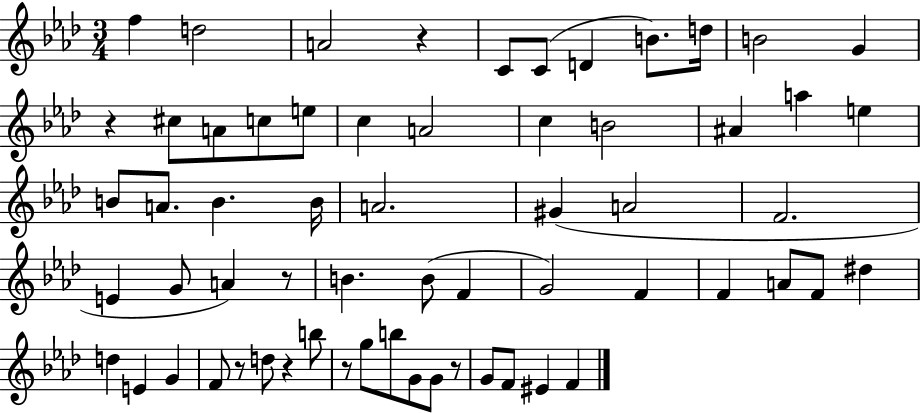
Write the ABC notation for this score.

X:1
T:
M:3/4
L:1/8
K:Ab
f2 =d4 | =A4 z2 | C (C =D2 =B3/2) =d/2 | =B4 G2 |
z2 ^c =A =c =e | c2 =A4 | c2 =B4 | ^A2 =a2 =e2 |
=B =A3/2 =B3 =B/2 | =A6 | (^G2 =A4 | F6 |
=E2 G =A2) z | =B3 (=B F2 | G4) F2 | F2 =A F ^d2 |
=d2 =E2 G2 | F z =d z2 =b | z g =b G G z | G F ^E2 F2 |]